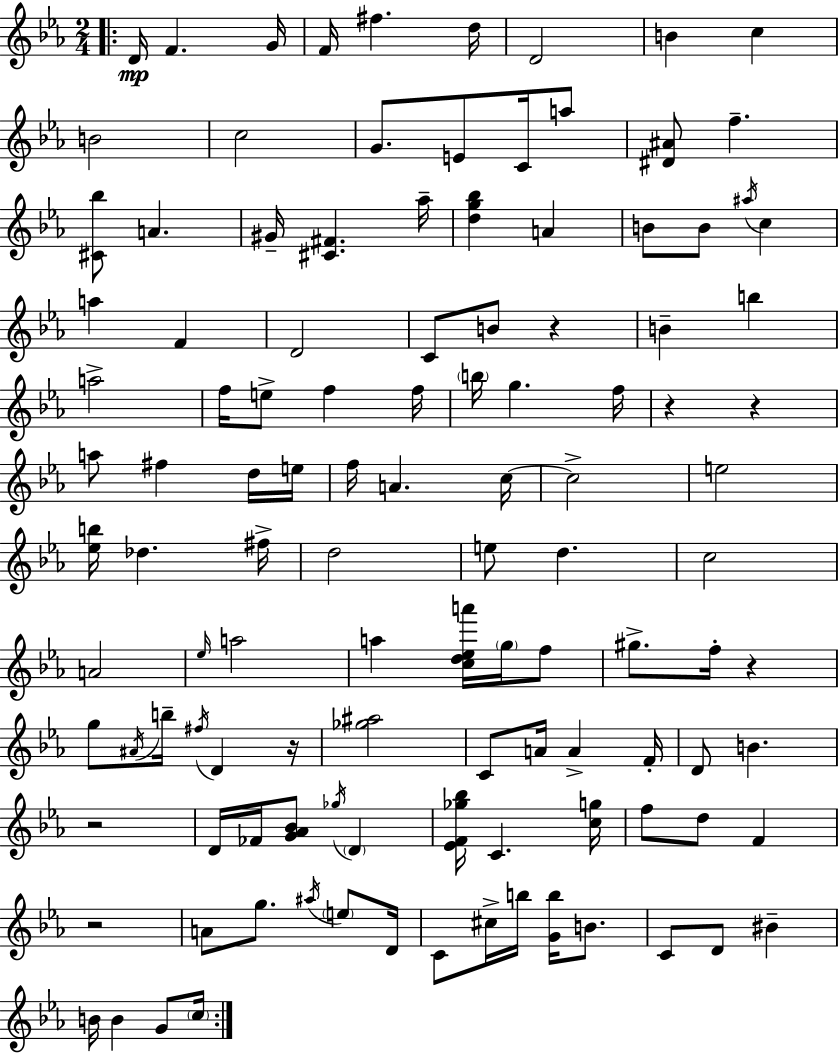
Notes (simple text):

D4/s F4/q. G4/s F4/s F#5/q. D5/s D4/h B4/q C5/q B4/h C5/h G4/e. E4/e C4/s A5/e [D#4,A#4]/e F5/q. [C#4,Bb5]/e A4/q. G#4/s [C#4,F#4]/q. Ab5/s [D5,G5,Bb5]/q A4/q B4/e B4/e {A#5/s} C5/q A5/q F4/q D4/h C4/e B4/e R/q B4/q B5/q A5/h F5/s E5/e F5/q F5/s B5/s G5/q. F5/s R/q R/q A5/e F#5/q D5/s E5/s F5/s A4/q. C5/s C5/h E5/h [Eb5,B5]/s Db5/q. F#5/s D5/h E5/e D5/q. C5/h A4/h {Eb5/s} A5/h A5/q [C5,D5,Eb5,A6]/s G5/s F5/e G#5/e. F5/s R/q G5/e {A#4/s} B5/s {F#5/s} D4/q R/s [Gb5,A#5]/h C4/e A4/s A4/q F4/s D4/e B4/q. R/h D4/s Fb4/s [G4,Ab4,Bb4]/e {Gb5/s} D4/q [Eb4,F4,Gb5,Bb5]/s C4/q. [C5,G5]/s F5/e D5/e F4/q R/h A4/e G5/e. {A#5/s} E5/e D4/s C4/e C#5/s B5/s [G4,B5]/s B4/e. C4/e D4/e B#4/q B4/s B4/q G4/e C5/s